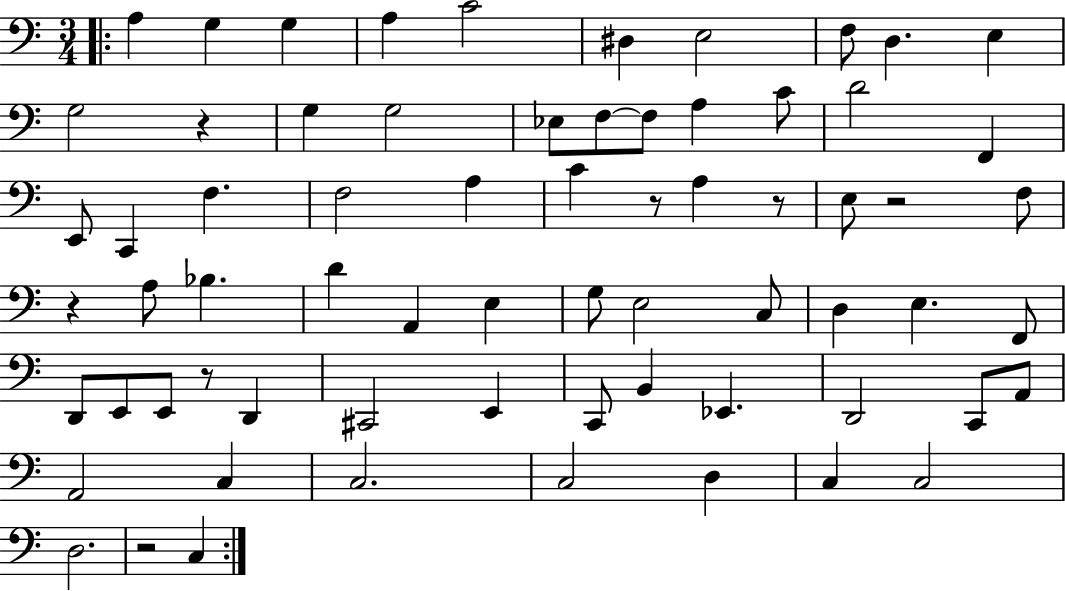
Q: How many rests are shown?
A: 7